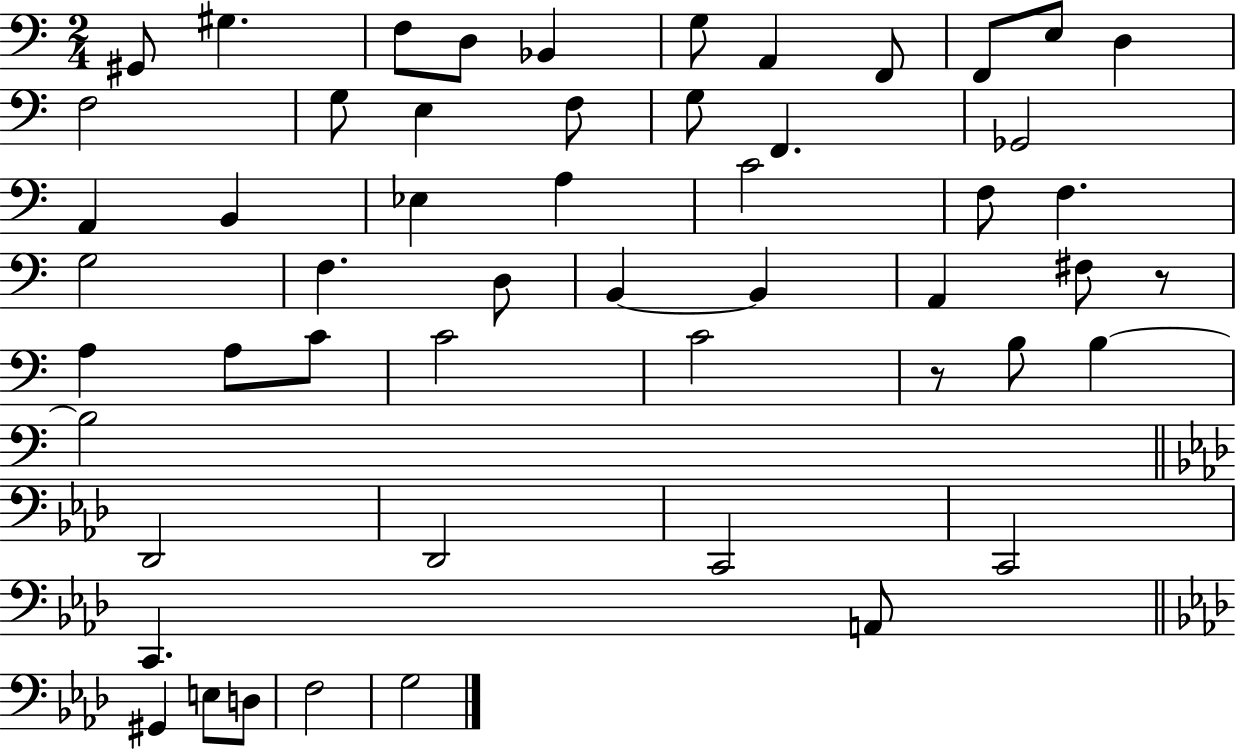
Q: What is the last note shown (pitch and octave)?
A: G3